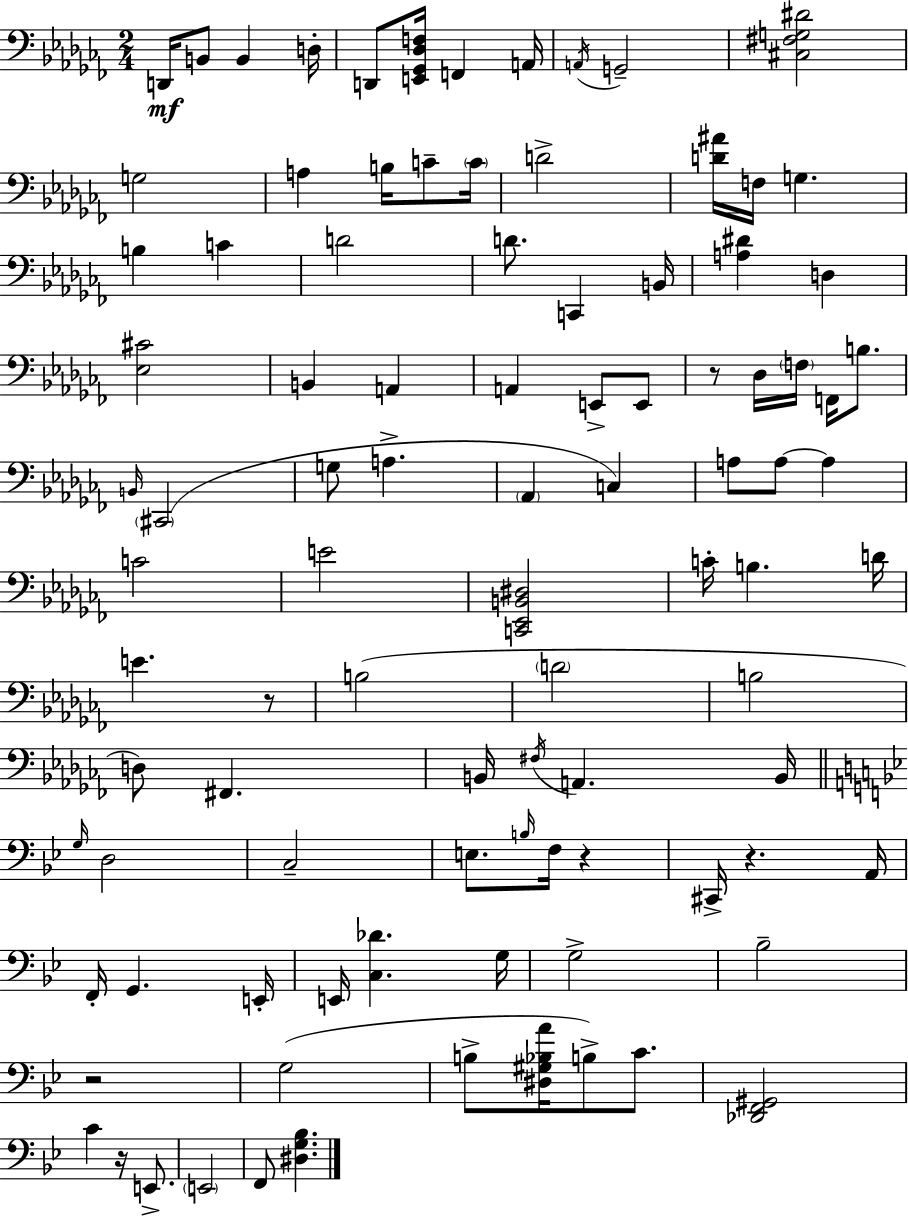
X:1
T:
M:2/4
L:1/8
K:Abm clef=bass
!mf!=D,,/2 =B,, =B,,2 .=D,/2 | =D,, [=E,,G,,_D,=F,]/2 =F,,2 =A,,/2 | {/=A,,/2} !tenuto!=G,,4 | [^C,^F,=G,^D]4 |
=G,4 | =A,2 =B,/2 !tenuto!=C =C/2 | !accent!=D4 | [=D^A]/2 =F,/2 =G,3 |
=B,2 =C2 | =D4 | =D3/2 =C,,2 =B,,/2 | [=A,^D]2 =D,2 |
[E,^C]4 | =B,,2 =A,,2 | =A,,2 !accent!=E,, =E,, | z D,/2 =F,/2 =F,,/2 =B,3/2 |
{=B,,/2} (^C,,4 | =G, !accent!=A,3 | A,,2 =C,2) | =A, =A,- =A,2 |
=C4 | =E4 | [=C,,E,,=B,,^D,]4 | .=C/2 =B,3 =D/2 |
=E3 z | (=B,4 | =D4 | =B,4 |
=D,) ^F,,3 | =B,,/2 {/^F,/2} =A,,3 =B,,/2 ||
K:Gm clef=bass
{G,/2} D,4 | !tenuto!C,4 | =E,3/2 {=B,/2} F,/2 z2 | !accent!^C,,/2 z3 A,,/2 |
.F,,/2 G,,3 .=E,,/2 | =E,,/2 [C,_D]3 G,/2 | !accent!G,4 | !tenuto!B,4 |
z4 | (G,4 | !accent!=B, [^D,^G,_B,A]/2 !accent!=B,) C3/2 | [_D,,F,,^G,,]4 |
C2 z/2 !accent!=E,,3/2 | =E,,4 | F,, [^D,G,B,]3 |]